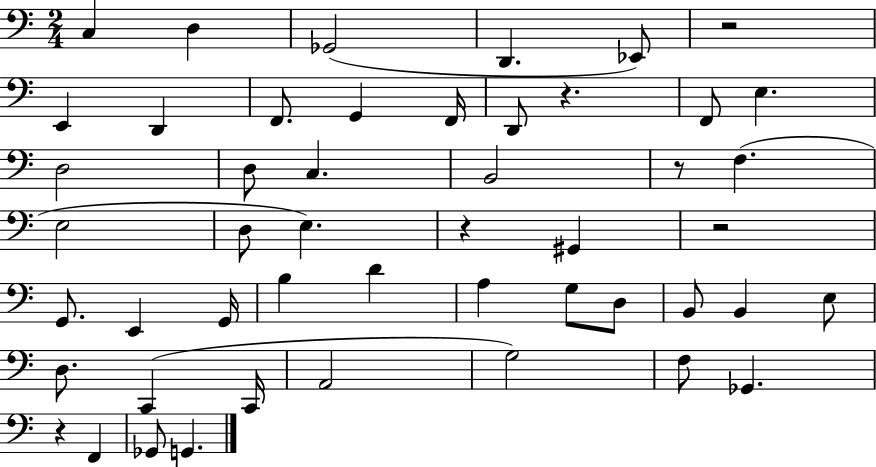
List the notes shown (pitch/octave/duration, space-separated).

C3/q D3/q Gb2/h D2/q. Eb2/e R/h E2/q D2/q F2/e. G2/q F2/s D2/e R/q. F2/e E3/q. D3/h D3/e C3/q. B2/h R/e F3/q. E3/h D3/e E3/q. R/q G#2/q R/h G2/e. E2/q G2/s B3/q D4/q A3/q G3/e D3/e B2/e B2/q E3/e D3/e. C2/q C2/s A2/h G3/h F3/e Gb2/q. R/q F2/q Gb2/e G2/q.